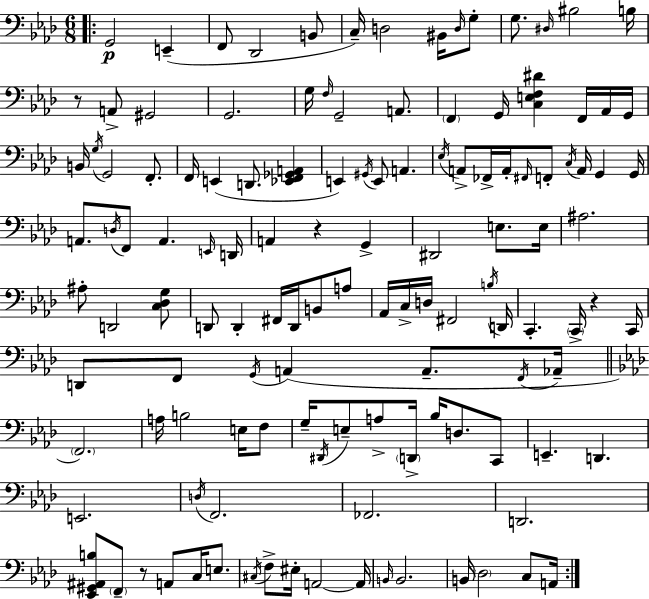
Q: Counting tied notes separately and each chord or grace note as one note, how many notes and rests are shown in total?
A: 126